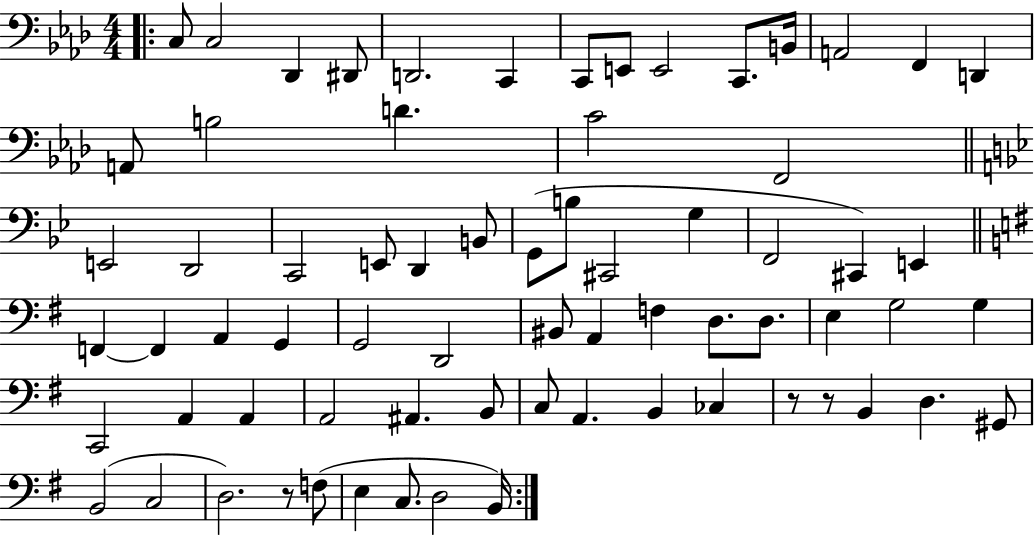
{
  \clef bass
  \numericTimeSignature
  \time 4/4
  \key aes \major
  \repeat volta 2 { \bar ".|:" c8 c2 des,4 dis,8 | d,2. c,4 | c,8 e,8 e,2 c,8. b,16 | a,2 f,4 d,4 | \break a,8 b2 d'4. | c'2 f,2 | \bar "||" \break \key g \minor e,2 d,2 | c,2 e,8 d,4 b,8 | g,8( b8 cis,2 g4 | f,2 cis,4) e,4 | \break \bar "||" \break \key g \major f,4~ f,4 a,4 g,4 | g,2 d,2 | bis,8 a,4 f4 d8. d8. | e4 g2 g4 | \break c,2 a,4 a,4 | a,2 ais,4. b,8 | c8 a,4. b,4 ces4 | r8 r8 b,4 d4. gis,8 | \break b,2( c2 | d2.) r8 f8( | e4 c8. d2 b,16) | }
}